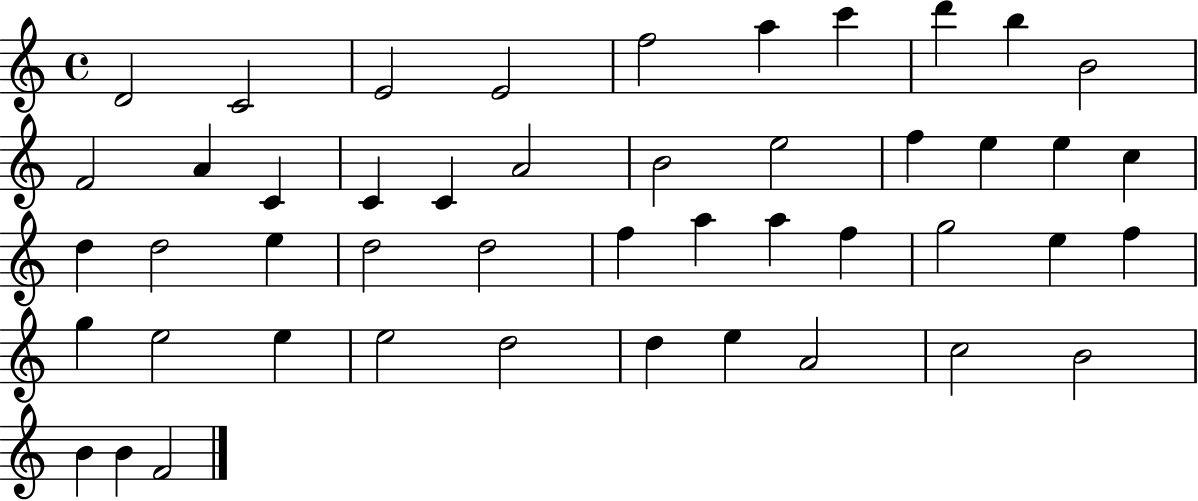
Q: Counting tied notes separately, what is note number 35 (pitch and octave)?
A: G5